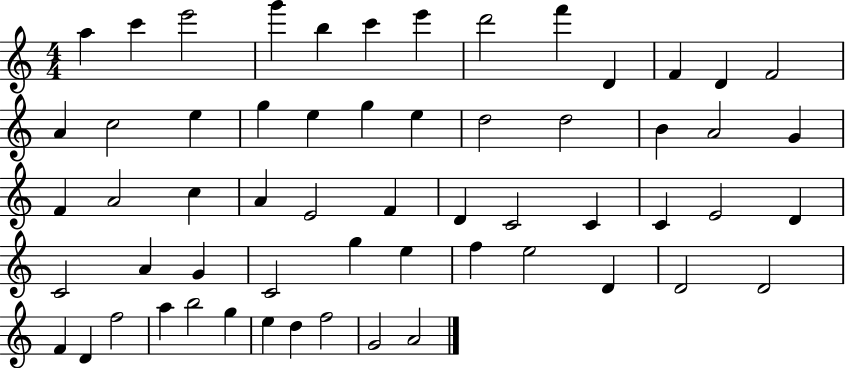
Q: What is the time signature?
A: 4/4